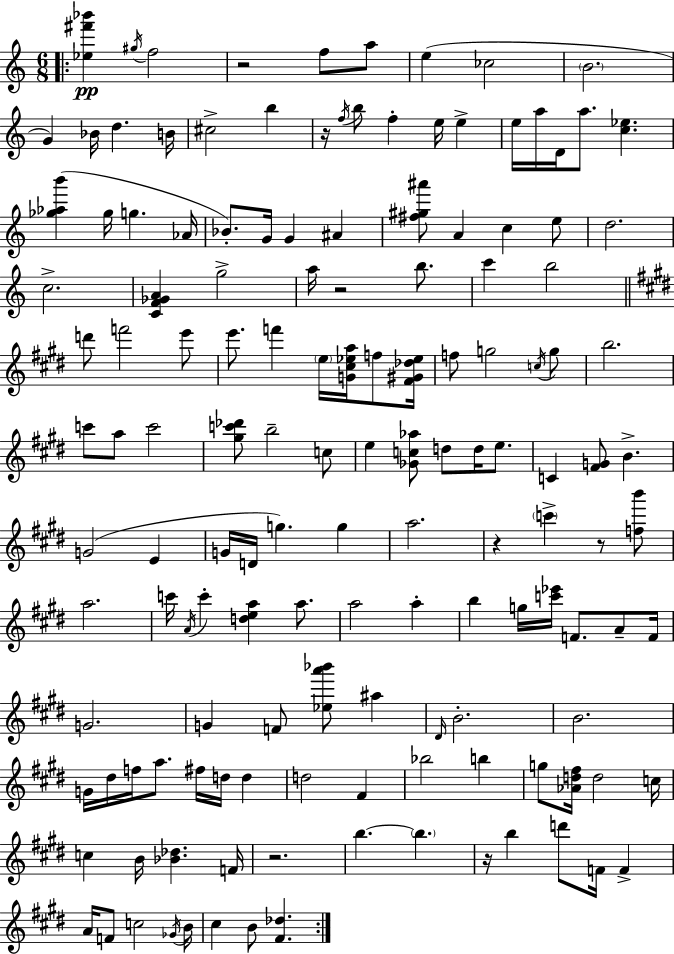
{
  \clef treble
  \numericTimeSignature
  \time 6/8
  \key a \minor
  \repeat volta 2 { \bar ".|:" <ees'' fis''' bes'''>4\pp \acciaccatura { gis''16 } f''2 | r2 f''8 a''8 | e''4( ces''2 | \parenthesize b'2. | \break g'4) bes'16 d''4. b'16 | cis''2-> b''4 | r16 \acciaccatura { f''16 } b''8 f''4-. e''16 e''4-> | e''16 a''16 d'16 a''8. <c'' ees''>4. | \break <ges'' aes'' b'''>4( ges''16 g''4. aes'16 | bes'8.-.) g'16 g'4 ais'4 | <fis'' gis'' ais'''>8 a'4 c''4 e''8 | d''2. | \break c''2.-> | <c' f' ges' a'>4 g''2-> | a''16 r2 b''8. | c'''4 b''2 | \break \bar "||" \break \key e \major d'''8 f'''2 e'''8 | e'''8. f'''4 \parenthesize e''16 <g' cis'' ees'' a''>16 f''8 <fis' gis' des'' ees''>16 | f''8 g''2 \acciaccatura { c''16 } g''8 | b''2. | \break c'''8 a''8 c'''2 | <gis'' c''' des'''>8 b''2-- c''8 | e''4 <ges' c'' aes''>8 d''8 d''16 e''8. | c'4 <fis' g'>8 b'4.-> | \break g'2( e'4 | g'16 d'16 g''4.) g''4 | a''2. | r4 \parenthesize c'''4-> r8 <f'' b'''>8 | \break a''2. | c'''16 \acciaccatura { a'16 } c'''4-. <d'' e'' a''>4 a''8. | a''2 a''4-. | b''4 g''16 <c''' ees'''>16 f'8. a'8-- f'16 | \break g'2. | g'4 f'8 <ees'' a''' bes'''>8 ais''4 | \grace { dis'16 } b'2.-. | b'2. | \break g'16 dis''16 f''16 a''8. fis''16 d''16 d''4 | d''2 fis'4 | bes''2 b''4 | g''8 <aes' d'' fis''>16 d''2 c''16 | \break c''4 b'16 <bes' des''>4. f'16 | r2. | b''4.~ \parenthesize b''4. | r16 b''4 d'''8 f'16 f'4-> | \break a'16 f'8 c''2 \acciaccatura { ges'16 } b'16 | cis''4 b'8 <fis' des''>4. | }
}